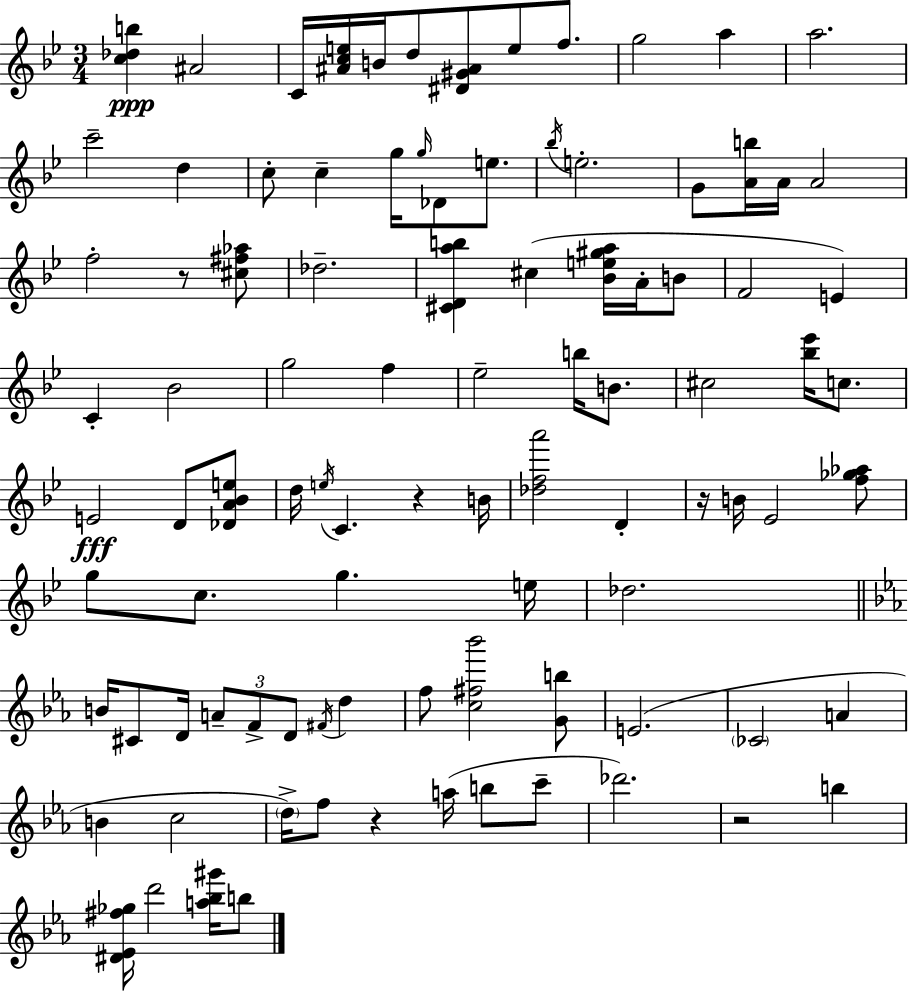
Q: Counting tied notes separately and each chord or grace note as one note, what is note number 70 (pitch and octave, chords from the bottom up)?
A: F#4